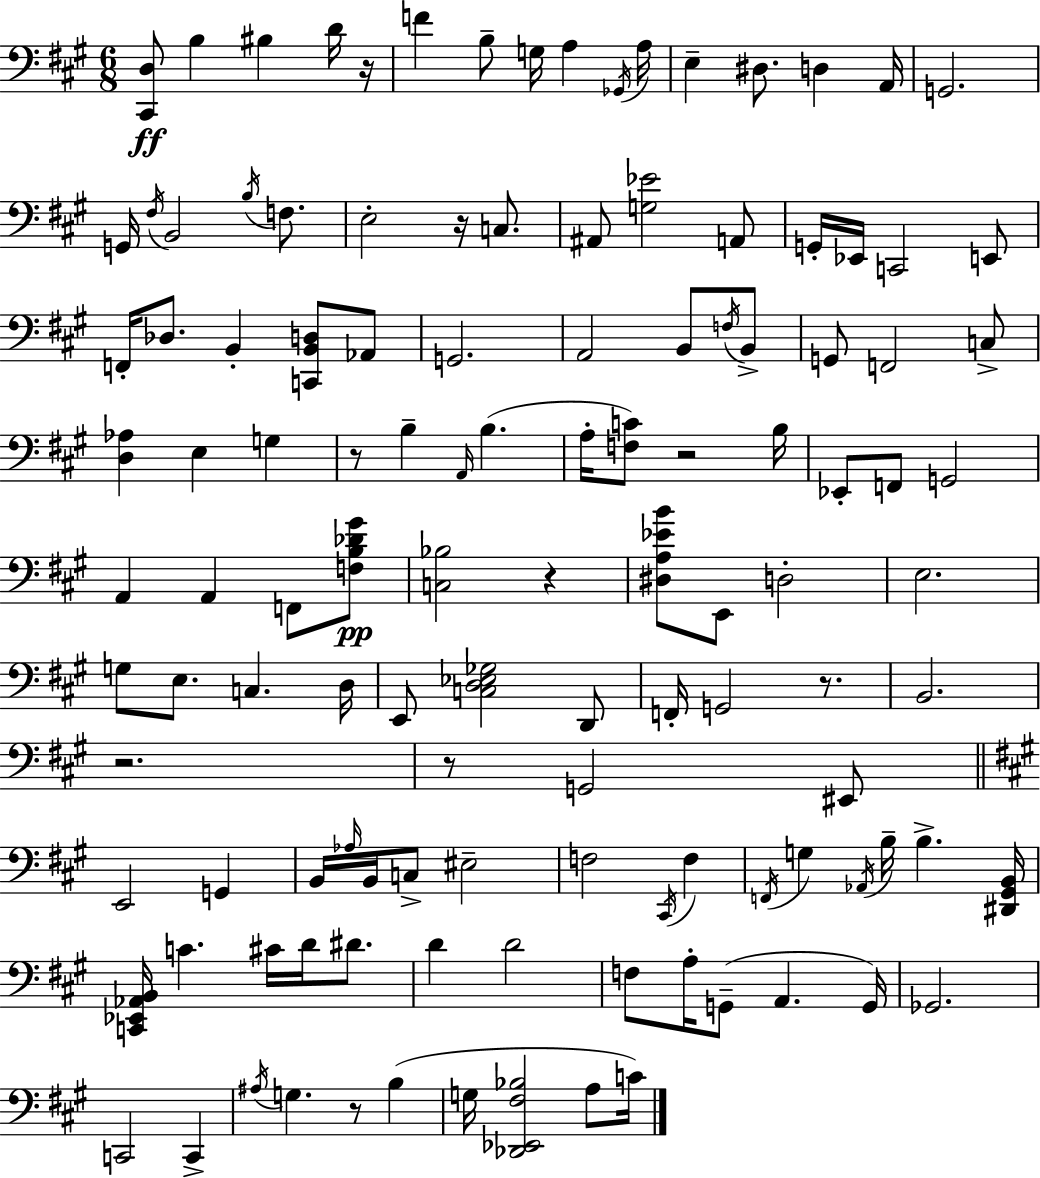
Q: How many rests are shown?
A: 9